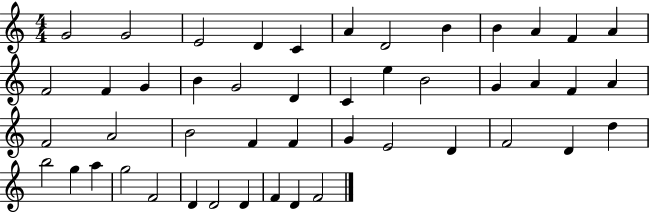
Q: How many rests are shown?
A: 0